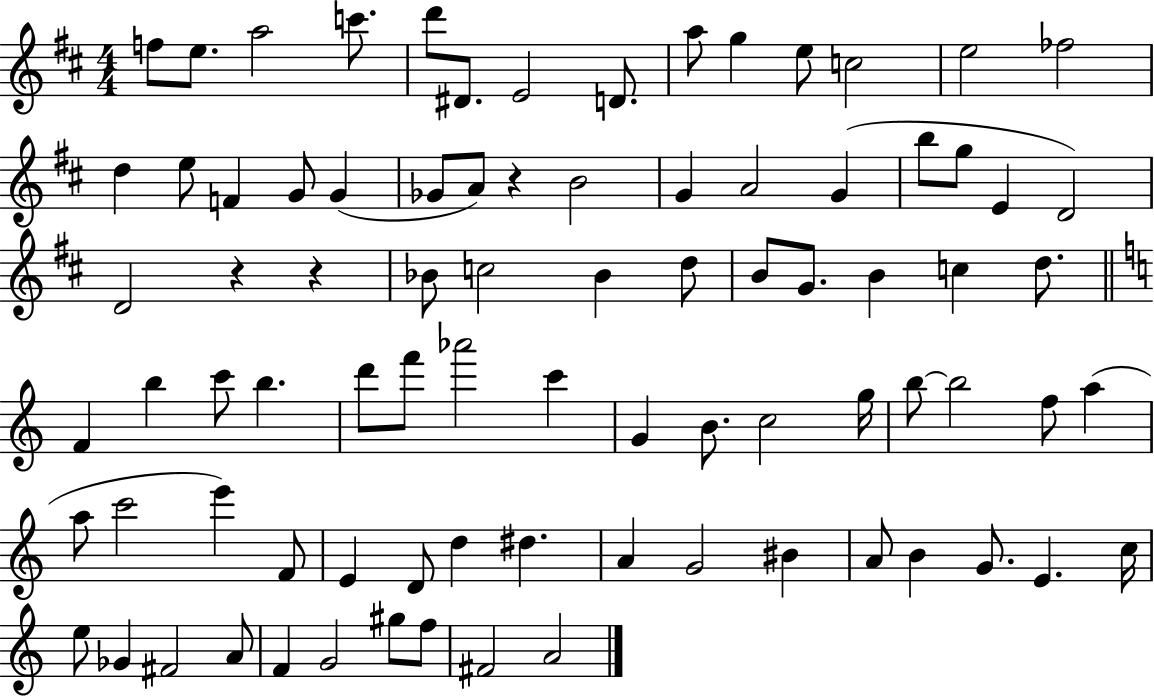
F5/e E5/e. A5/h C6/e. D6/e D#4/e. E4/h D4/e. A5/e G5/q E5/e C5/h E5/h Fb5/h D5/q E5/e F4/q G4/e G4/q Gb4/e A4/e R/q B4/h G4/q A4/h G4/q B5/e G5/e E4/q D4/h D4/h R/q R/q Bb4/e C5/h Bb4/q D5/e B4/e G4/e. B4/q C5/q D5/e. F4/q B5/q C6/e B5/q. D6/e F6/e Ab6/h C6/q G4/q B4/e. C5/h G5/s B5/e B5/h F5/e A5/q A5/e C6/h E6/q F4/e E4/q D4/e D5/q D#5/q. A4/q G4/h B#4/q A4/e B4/q G4/e. E4/q. C5/s E5/e Gb4/q F#4/h A4/e F4/q G4/h G#5/e F5/e F#4/h A4/h